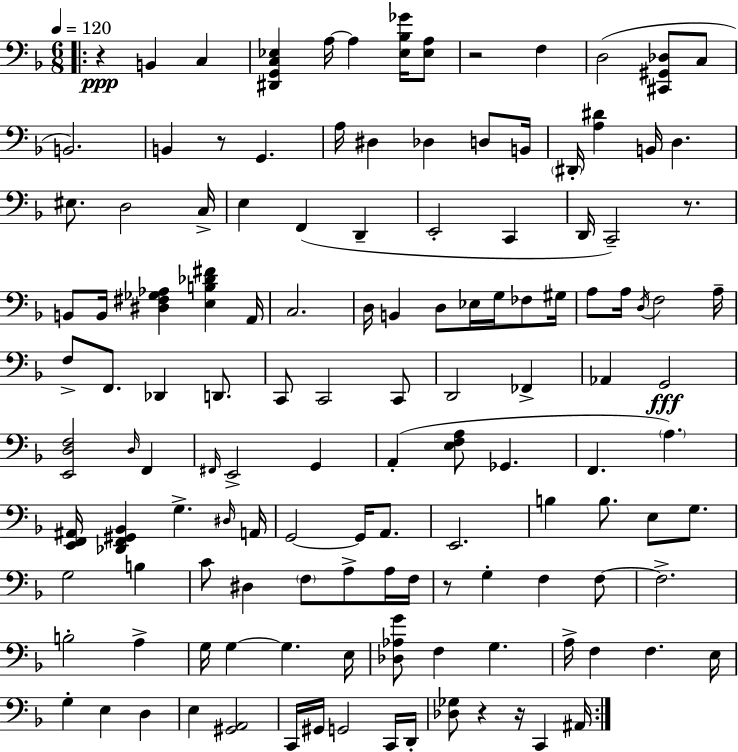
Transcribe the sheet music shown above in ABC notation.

X:1
T:
M:6/8
L:1/8
Q:1/4=120
K:Dm clef=bass
|: !ppp!z2 =B,,2 C,2 | [^D,,G,,C,_E,]2 A,/2- A,2 [_E,B,_G]/2 [_E,A,] | z4 F,2 | (D,4 [^C,,^G,,_D,] =C, |
=B,,6) | =B,,2 z G,,3 | A,/2 ^D,2 _D,2 =D, =B,,/2 | .^D,,/2 [A,^D]2 =B,,/2 =D,3 |
^E,3/2 D,4 !accent!C,/2 | E,2 (F,,2 !tenuto!D,,2 | .E,,4 C,,2 | D,,/2 !tenuto!C,,4) z3/2 |
=B,, =B,,/2 [^D,^F,_G,_A,]2 [E,=B,_D^F]2 =A,,/2 | C,6 | D,/2 =B,,2 D, _E,/2 G,/2 _F, ^G,/2 | A, A,/2 {/D,/2} F,4 !tenuto!A,/2 |
!accent!F, F,,3/2 _D,,2 =D,,3/2 | C,, C,,4 C,, | D,,4 !accent!_F,,2 | _A,,2 !fff!G,,4 |
[E,,D,F,]4 {D,/2} F,,2 | {^F,,/2} !accent!E,,4 G,,2 | (.A,,2 [E,F,A,] _G,,3 | F,,3 A,3) |
[E,,F,,^A,,]/2 [_D,,F,,^G,,B,,]2 !accent!=G,3 {^D,/2} =A,,/2 | G,,4- G,,/2 A,,3/2 | E,,6 | =B,2 =B,3/2 E, G,3/2 |
G,4 =B,2 | C ^D,2 F, !accent!A, A,/2 F,/2 | z .G,2 F,2 F,- | !accent!F,6 |
.=B,4 !accent!A,2 | G,/2 G,2- G,3 E,/2 | [_D,_A,G] F,2 G,3 | !accent!A,/2 F,2 F,3 E,/2 |
.G,2 E,2 D,2 | E,2 [^G,,A,,]4 | C,,/2 ^G,,/2 =G,,4 C,,/2 .D,,/2 | [_D,_G,] z2 z/2 C,,2 ^A,,/2 :|